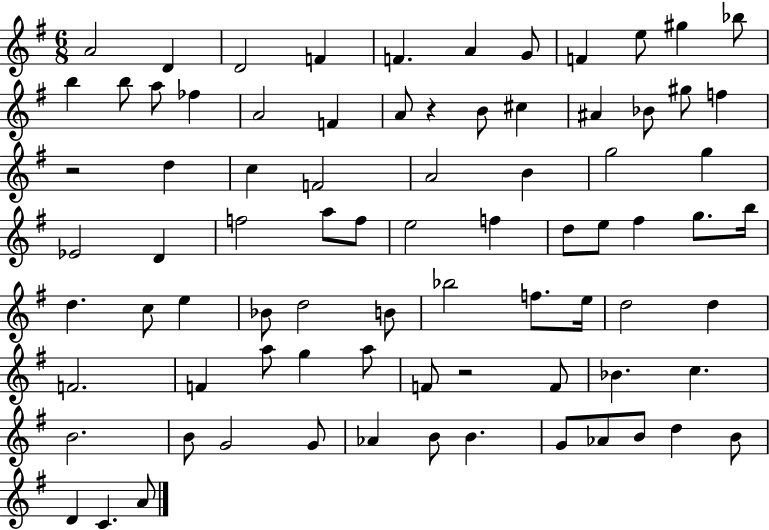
{
  \clef treble
  \numericTimeSignature
  \time 6/8
  \key g \major
  a'2 d'4 | d'2 f'4 | f'4. a'4 g'8 | f'4 e''8 gis''4 bes''8 | \break b''4 b''8 a''8 fes''4 | a'2 f'4 | a'8 r4 b'8 cis''4 | ais'4 bes'8 gis''8 f''4 | \break r2 d''4 | c''4 f'2 | a'2 b'4 | g''2 g''4 | \break ees'2 d'4 | f''2 a''8 f''8 | e''2 f''4 | d''8 e''8 fis''4 g''8. b''16 | \break d''4. c''8 e''4 | bes'8 d''2 b'8 | bes''2 f''8. e''16 | d''2 d''4 | \break f'2. | f'4 a''8 g''4 a''8 | f'8 r2 f'8 | bes'4. c''4. | \break b'2. | b'8 g'2 g'8 | aes'4 b'8 b'4. | g'8 aes'8 b'8 d''4 b'8 | \break d'4 c'4. a'8 | \bar "|."
}